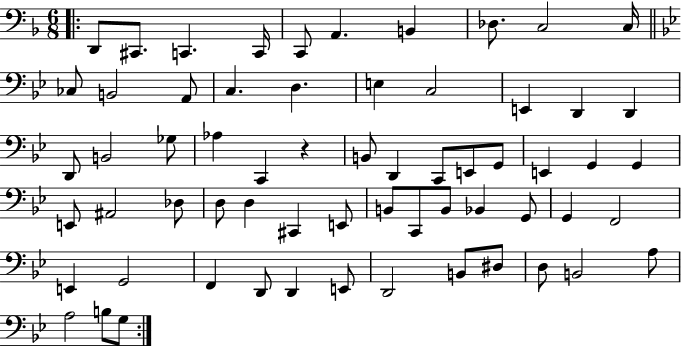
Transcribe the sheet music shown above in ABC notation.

X:1
T:
M:6/8
L:1/8
K:F clef=bass
|: D,, ^C,,3/2 =C,,3 =C,,/2 | C,, A,,3 =B,,2 | _D,3/2 C,4 C,/2 ||
K:Bb clef=bass
_C, =B,,4 A,, | C,3 D,3 | =E,2 C,4 | =E,,2 D,,2 D,,2 |
D,, =B,,4 _G, | _A,2 C,,2 z2 | =B,, D,,2 C,, =E,, G,, | =E,,2 G,,2 G,,2 |
=E,, ^A,,4 _D, | D, D,2 ^C,,2 =E,, | =B,, C,, =B,, _B,,2 G,, | G,,2 F,,4 |
=E,,2 G,,4 | F,,2 D,, D,,2 =E,, | D,,4 =B,, ^D, | D, =B,,4 A, |
A,4 =B, G, :|